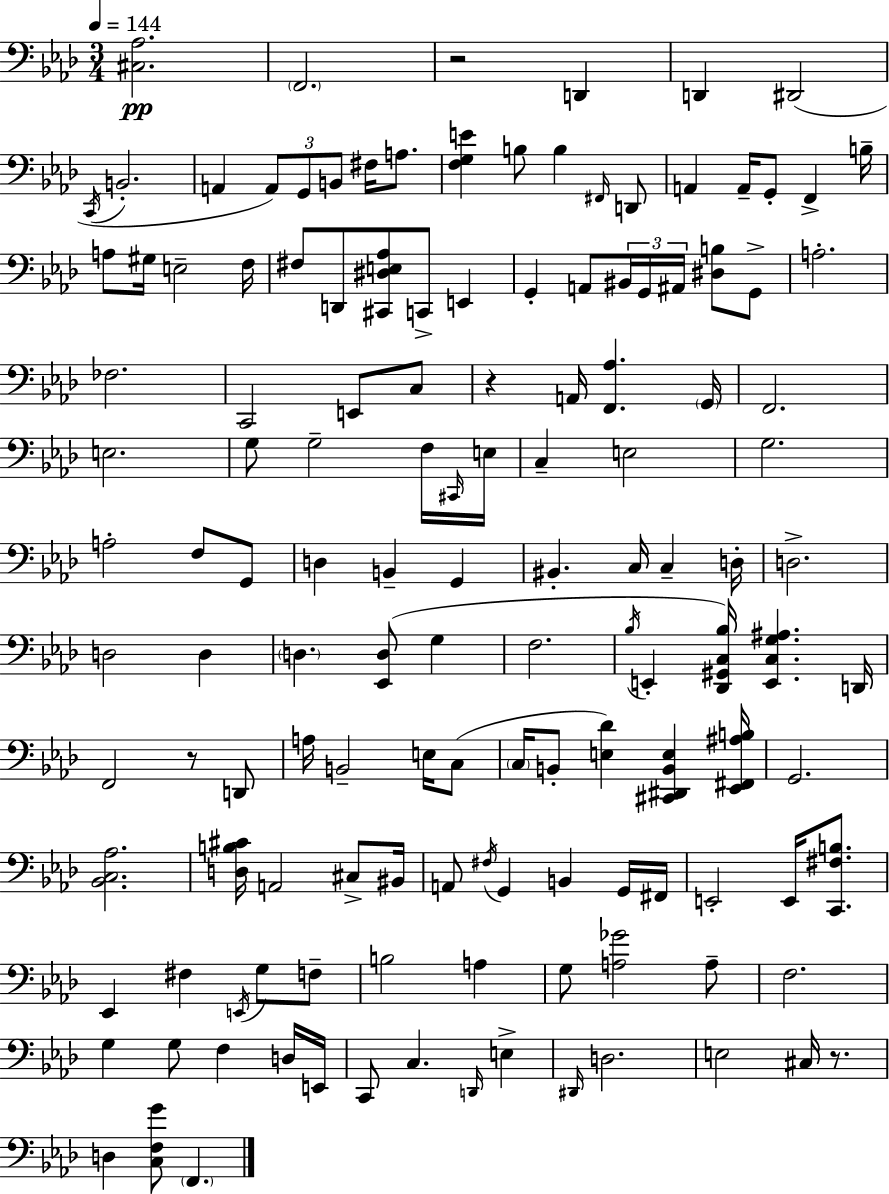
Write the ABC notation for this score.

X:1
T:
M:3/4
L:1/8
Q:1/4=144
K:Fm clef=bass
!pp![^C,A,]6 | F,,6 | z4 =D,,2 | =D,,2 (^D,,4 |
{/C,,/2} .=B,,6 | =A,,2 (3=A,,) G,, =B,, ^F,/2 =A,3/2 | [F,G,=E]2 =B, =B,2 {^F,,/2} =D,, | =A,,2 !tenuto!=A,,/2 .G,, !accent!F,,2 !tenuto!=B,/2 |
=A, ^G,/2 !tenuto!=E,4 F,/2 | ^F, =D,, [^C,,^D,=E,A,] !accent!=C,, =E,,2 | .G,,2 =A,, (3^B,,/2 G,,/2 ^A,,/2 [^D,=B,] !accent!G,, | .=A,6 |
_F,6 | C,,4 =E,, C, | z2 =A,,/2 [F,,_A,]3 G,,/2 | F,,6 |
=E,6 | G, !tenuto!G,4 F,/2 {^C,,/2} =E,/2 | !tenuto!C,2 =E,4 | G,6 |
.=A,4 F, G,, | =D,2 !tenuto!=B,,2 G,,2 | .^B,,3 C,/2 !tenuto!C,2 .=D,/2 | !accent!=D,6 |
=D,4 =D,2 | =D,3 ([E,,=D,] G,2 | F,6 | {/B,/2} .=E,,2 [D,,^G,,C,B,]/2) [=E,,C,=G,^A,]3 =D,,/2 |
F,,4 z =D,, | =A,/2 !tenuto!=B,,4 =E,/2 (C, | C,/2 .=B,, [=E,D]2) [^C,,^D,,=B,,=E,]2 [_E,,^F,,^A,=B,]/2 | G,,6 |
[B,,C,A,]6 | [=D,=B,^C]/2 =A,,4 !accent!^C, ^B,,/2 | =A,, {/^F,/2} G,,2 =B,,2 G,,/2 ^F,,/2 | .=E,,4 =E,,/2 [C,,^F,=B,]3/2 |
E,,2 ^F,2 {/=E,,/2} G, !tenuto!=F, | =B,4 =A,2 | G, [=A,_G]4 !tenuto!=A, | F,6 |
G,2 G, F,2 =D,/2 =E,,/2 | C,, C,3 {=D,,/2} !accent!=E,2 | {^D,,/2} =D,6 | =E,4 ^C,/2 z3/2 |
=D,2 [C,F,G] F,,3 |]